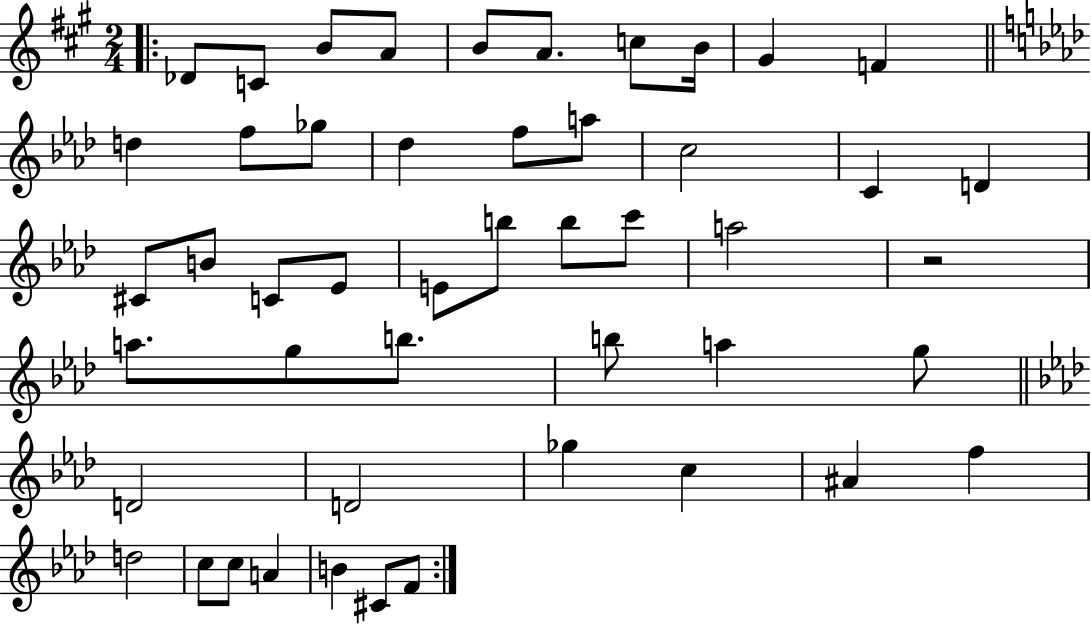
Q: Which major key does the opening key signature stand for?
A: A major